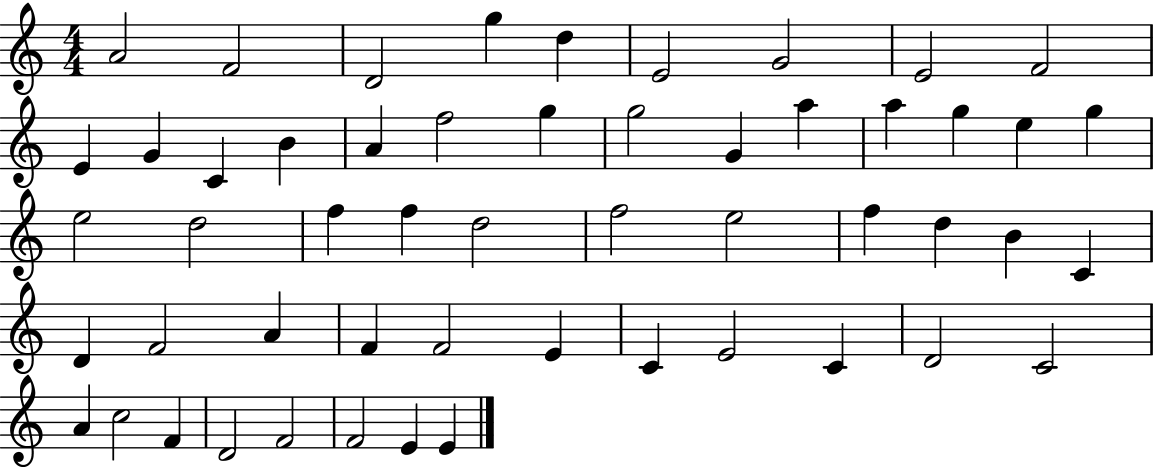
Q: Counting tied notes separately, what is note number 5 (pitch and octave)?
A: D5